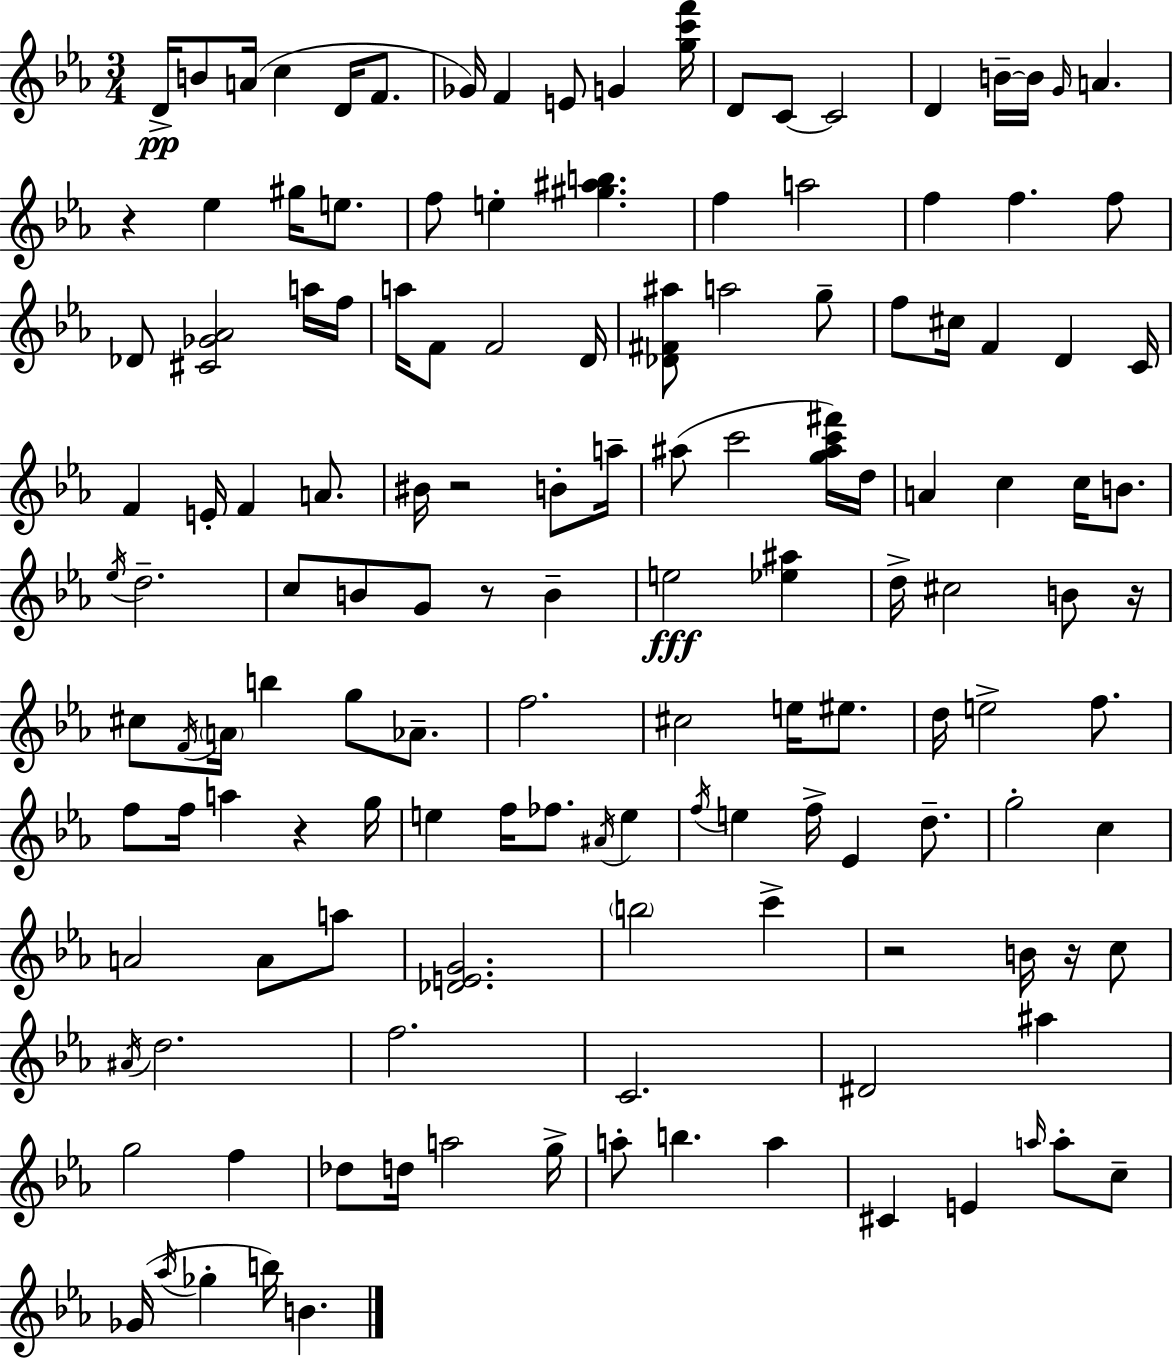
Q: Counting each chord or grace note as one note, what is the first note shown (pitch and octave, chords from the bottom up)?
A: D4